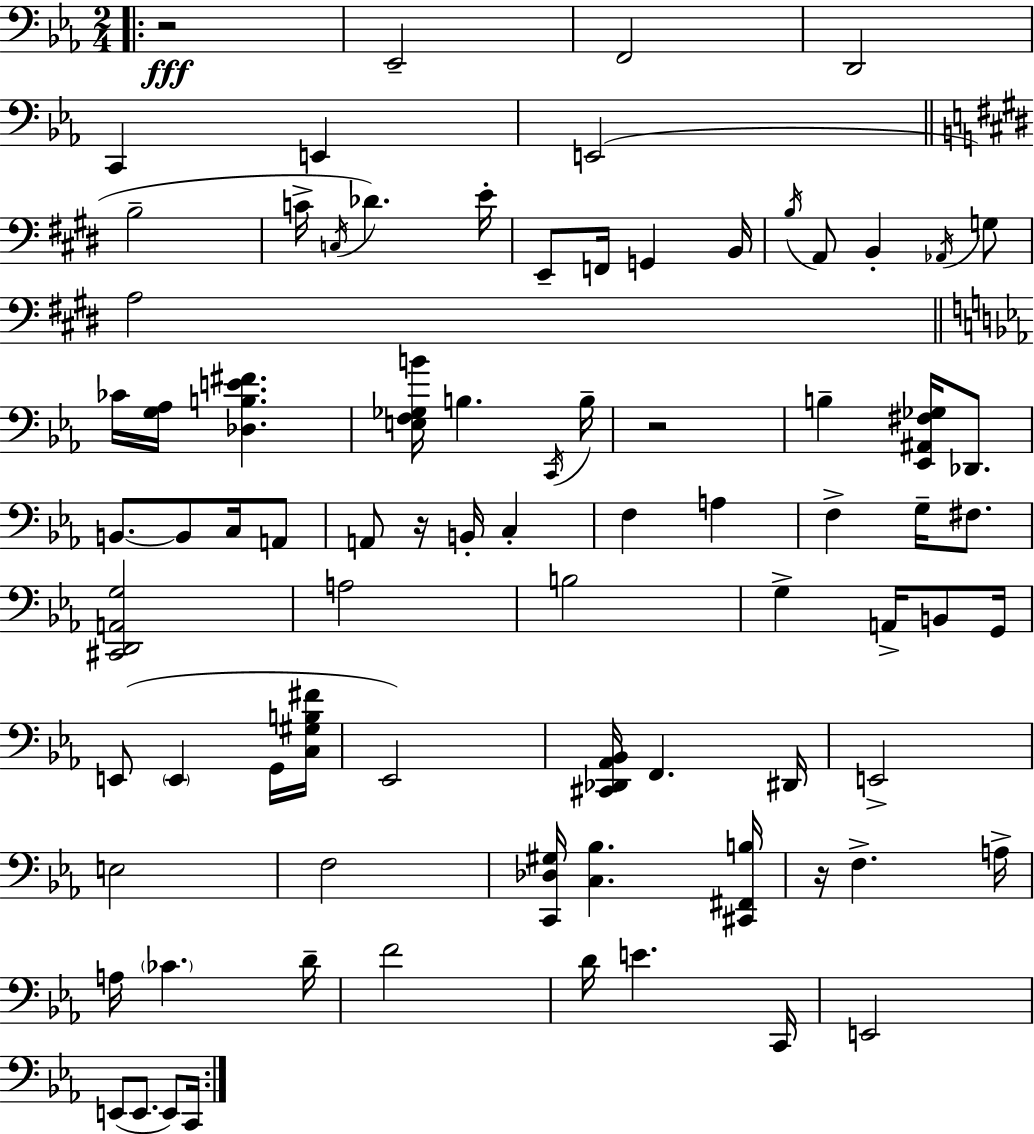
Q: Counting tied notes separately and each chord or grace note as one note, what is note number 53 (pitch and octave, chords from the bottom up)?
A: G2